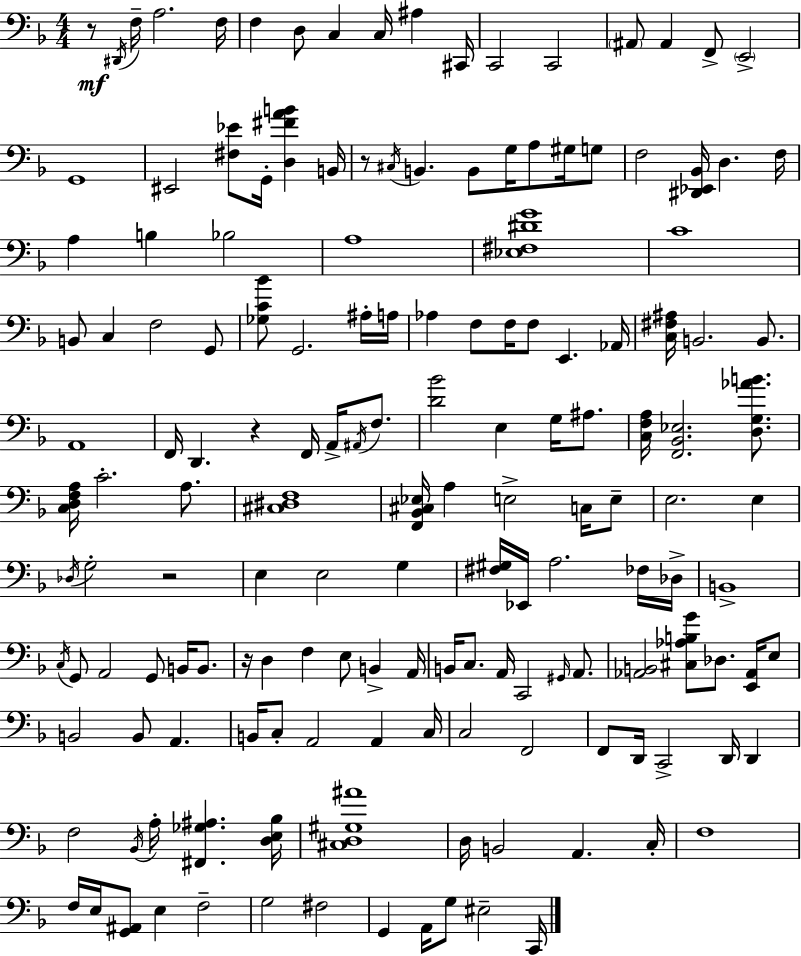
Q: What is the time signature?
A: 4/4